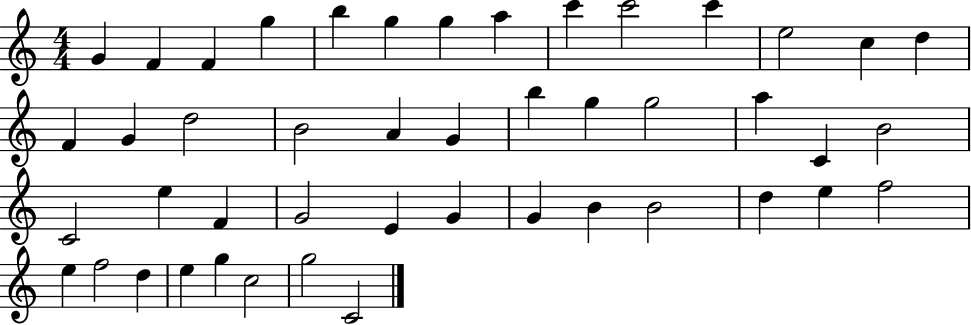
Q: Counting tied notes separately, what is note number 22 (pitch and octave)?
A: G5